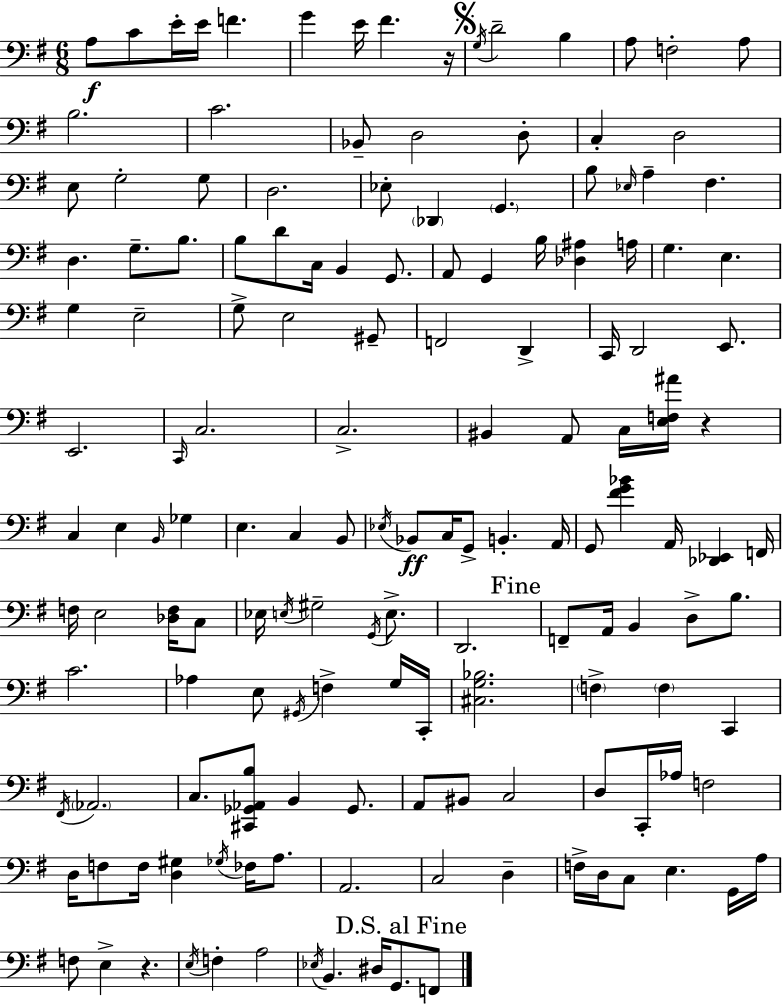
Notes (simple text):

A3/e C4/e E4/s E4/s F4/q. G4/q E4/s F#4/q. R/s {G3/s} D4/h B3/q A3/e F3/h A3/e B3/h. C4/h. Bb2/e D3/h D3/e C3/q D3/h E3/e G3/h G3/e D3/h. Eb3/e Db2/q G2/q. B3/e {Eb3/s} A3/q F#3/q. D3/q. G3/e. B3/e. B3/e D4/e C3/s B2/q G2/e. A2/e G2/q B3/s [Db3,A#3]/q A3/s G3/q. E3/q. G3/q E3/h G3/e E3/h G#2/e F2/h D2/q C2/s D2/h E2/e. E2/h. {C2/s} C3/h. C3/h. B#2/q A2/e C3/s [E3,F3,A#4]/s R/q C3/q E3/q {B2/s} Gb3/q E3/q. C3/q B2/e {Eb3/s} Bb2/e C3/s G2/e B2/q. A2/s G2/e [F#4,G4,Bb4]/q A2/s [Db2,Eb2]/q F2/s F3/s E3/h [Db3,F3]/s C3/e Eb3/s {E3/s} G#3/h {G2/s} E3/e. D2/h. F2/e A2/s B2/q D3/e B3/e. C4/h. Ab3/q E3/e {G#2/s} F3/q G3/s C2/s [C#3,G3,Bb3]/h. F3/q F3/q C2/q {F#2/s} Ab2/h. C3/e. [C#2,Gb2,Ab2,B3]/e B2/q Gb2/e. A2/e B#2/e C3/h D3/e C2/s Ab3/s F3/h D3/s F3/e F3/s [D3,G#3]/q {Gb3/s} Fb3/s A3/e. A2/h. C3/h D3/q F3/s D3/s C3/e E3/q. G2/s A3/s F3/e E3/q R/q. {E3/s} F3/q A3/h {Eb3/s} B2/q. D#3/s G2/e. F2/e